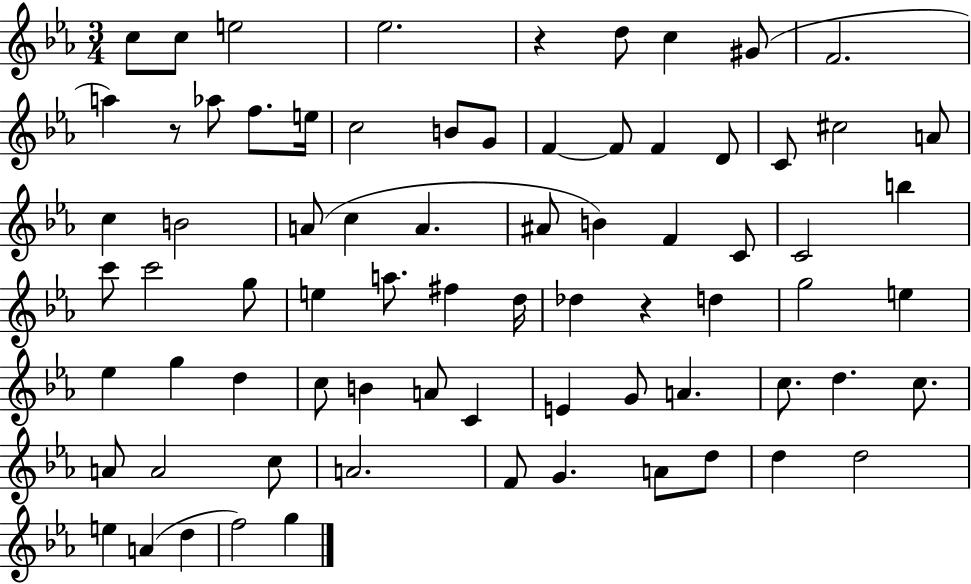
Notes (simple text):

C5/e C5/e E5/h Eb5/h. R/q D5/e C5/q G#4/e F4/h. A5/q R/e Ab5/e F5/e. E5/s C5/h B4/e G4/e F4/q F4/e F4/q D4/e C4/e C#5/h A4/e C5/q B4/h A4/e C5/q A4/q. A#4/e B4/q F4/q C4/e C4/h B5/q C6/e C6/h G5/e E5/q A5/e. F#5/q D5/s Db5/q R/q D5/q G5/h E5/q Eb5/q G5/q D5/q C5/e B4/q A4/e C4/q E4/q G4/e A4/q. C5/e. D5/q. C5/e. A4/e A4/h C5/e A4/h. F4/e G4/q. A4/e D5/e D5/q D5/h E5/q A4/q D5/q F5/h G5/q